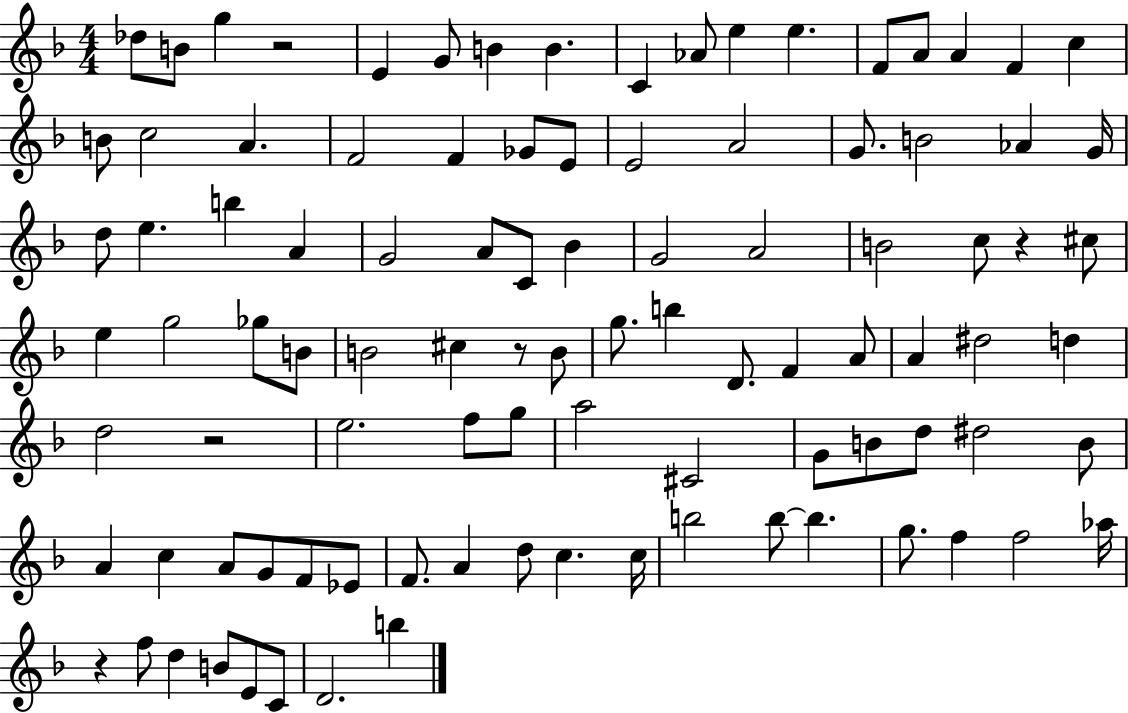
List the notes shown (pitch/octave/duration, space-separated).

Db5/e B4/e G5/q R/h E4/q G4/e B4/q B4/q. C4/q Ab4/e E5/q E5/q. F4/e A4/e A4/q F4/q C5/q B4/e C5/h A4/q. F4/h F4/q Gb4/e E4/e E4/h A4/h G4/e. B4/h Ab4/q G4/s D5/e E5/q. B5/q A4/q G4/h A4/e C4/e Bb4/q G4/h A4/h B4/h C5/e R/q C#5/e E5/q G5/h Gb5/e B4/e B4/h C#5/q R/e B4/e G5/e. B5/q D4/e. F4/q A4/e A4/q D#5/h D5/q D5/h R/h E5/h. F5/e G5/e A5/h C#4/h G4/e B4/e D5/e D#5/h B4/e A4/q C5/q A4/e G4/e F4/e Eb4/e F4/e. A4/q D5/e C5/q. C5/s B5/h B5/e B5/q. G5/e. F5/q F5/h Ab5/s R/q F5/e D5/q B4/e E4/e C4/e D4/h. B5/q